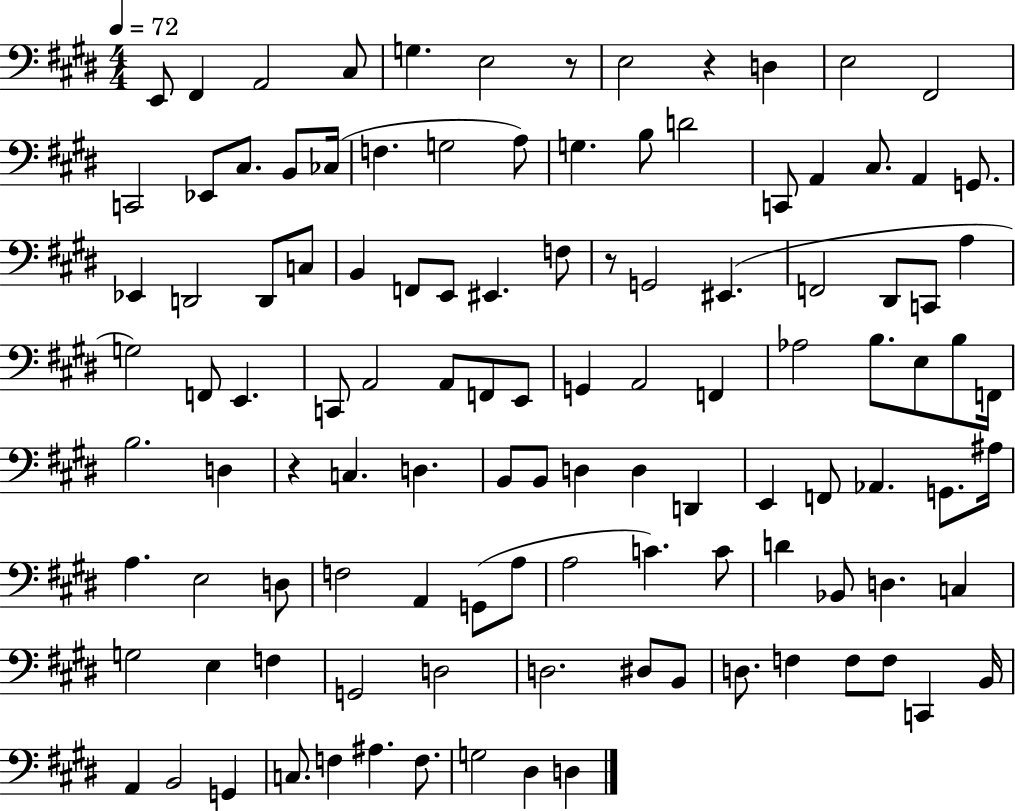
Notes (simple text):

E2/e F#2/q A2/h C#3/e G3/q. E3/h R/e E3/h R/q D3/q E3/h F#2/h C2/h Eb2/e C#3/e. B2/e Cb3/s F3/q. G3/h A3/e G3/q. B3/e D4/h C2/e A2/q C#3/e. A2/q G2/e. Eb2/q D2/h D2/e C3/e B2/q F2/e E2/e E#2/q. F3/e R/e G2/h E#2/q. F2/h D#2/e C2/e A3/q G3/h F2/e E2/q. C2/e A2/h A2/e F2/e E2/e G2/q A2/h F2/q Ab3/h B3/e. E3/e B3/e F2/s B3/h. D3/q R/q C3/q. D3/q. B2/e B2/e D3/q D3/q D2/q E2/q F2/e Ab2/q. G2/e. A#3/s A3/q. E3/h D3/e F3/h A2/q G2/e A3/e A3/h C4/q. C4/e D4/q Bb2/e D3/q. C3/q G3/h E3/q F3/q G2/h D3/h D3/h. D#3/e B2/e D3/e. F3/q F3/e F3/e C2/q B2/s A2/q B2/h G2/q C3/e. F3/q A#3/q. F3/e. G3/h D#3/q D3/q